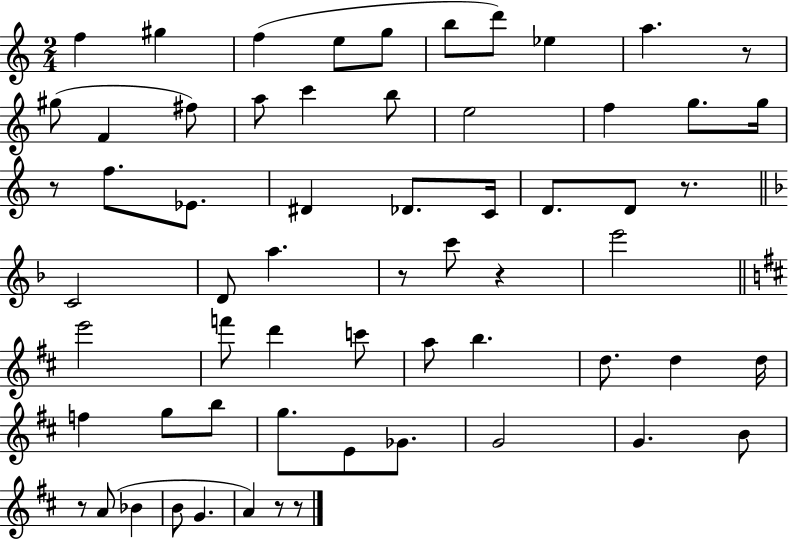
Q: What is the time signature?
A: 2/4